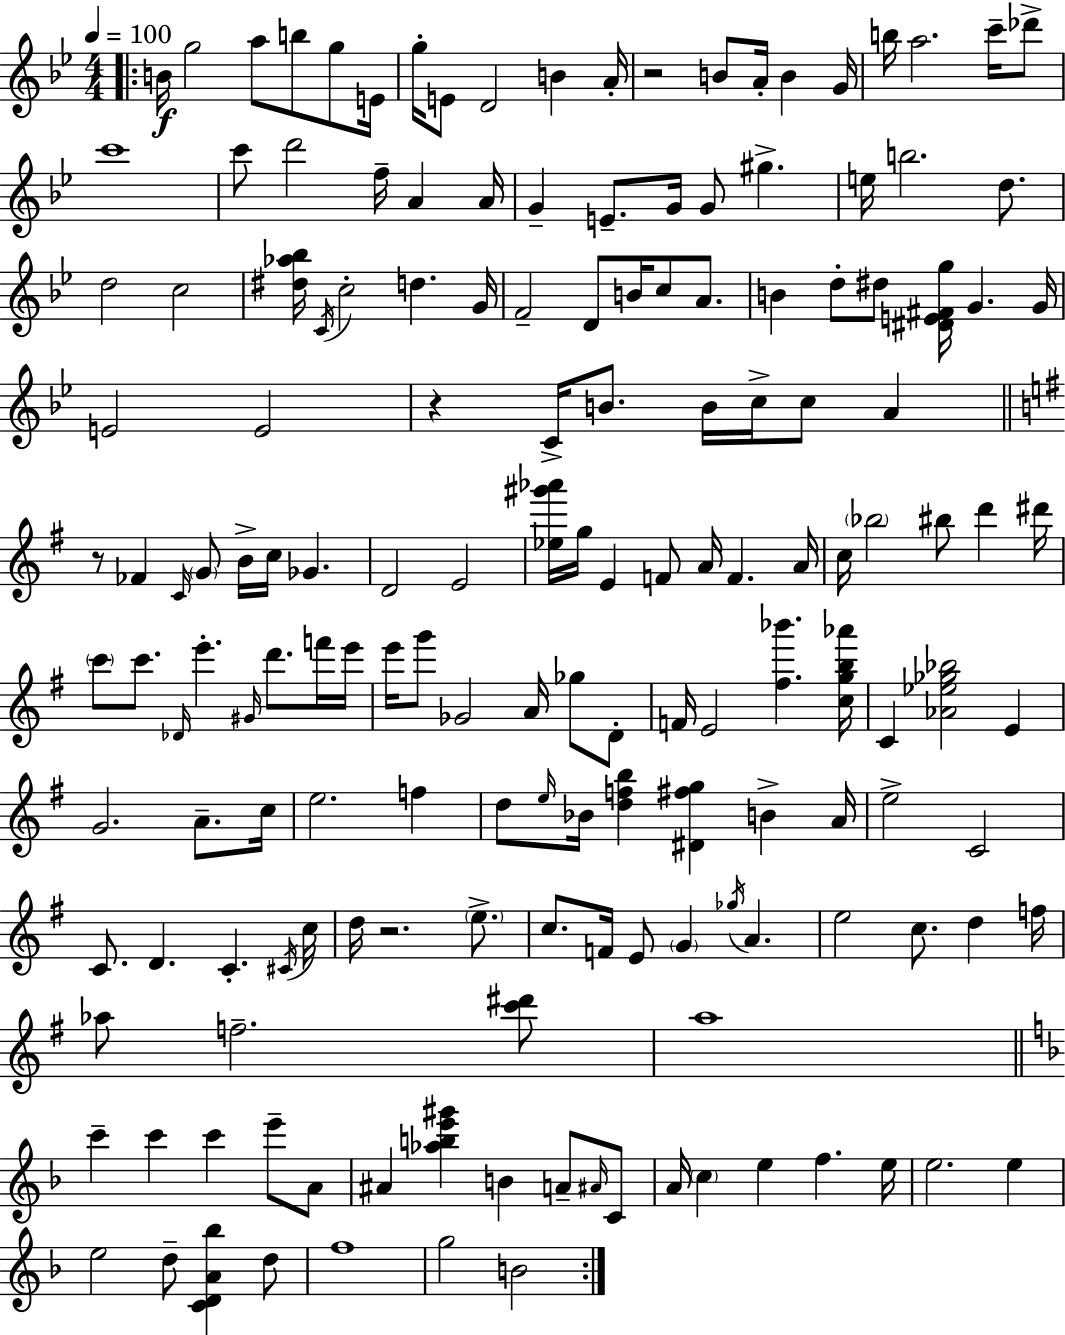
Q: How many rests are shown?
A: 4